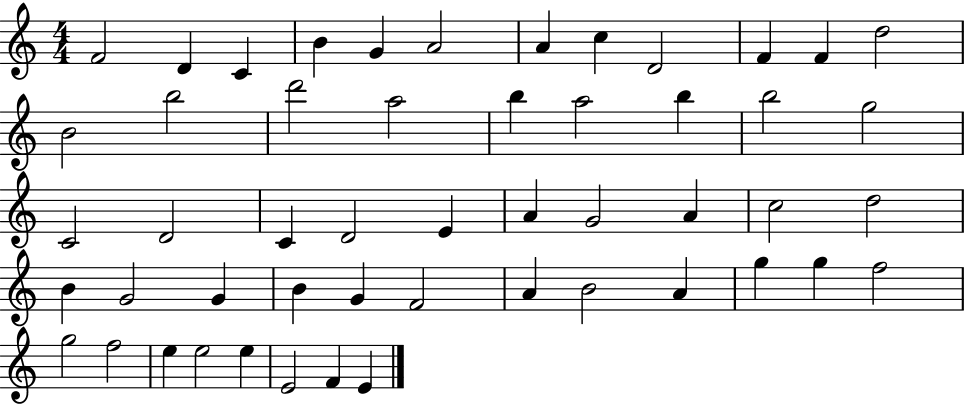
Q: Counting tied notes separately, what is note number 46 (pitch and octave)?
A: E5